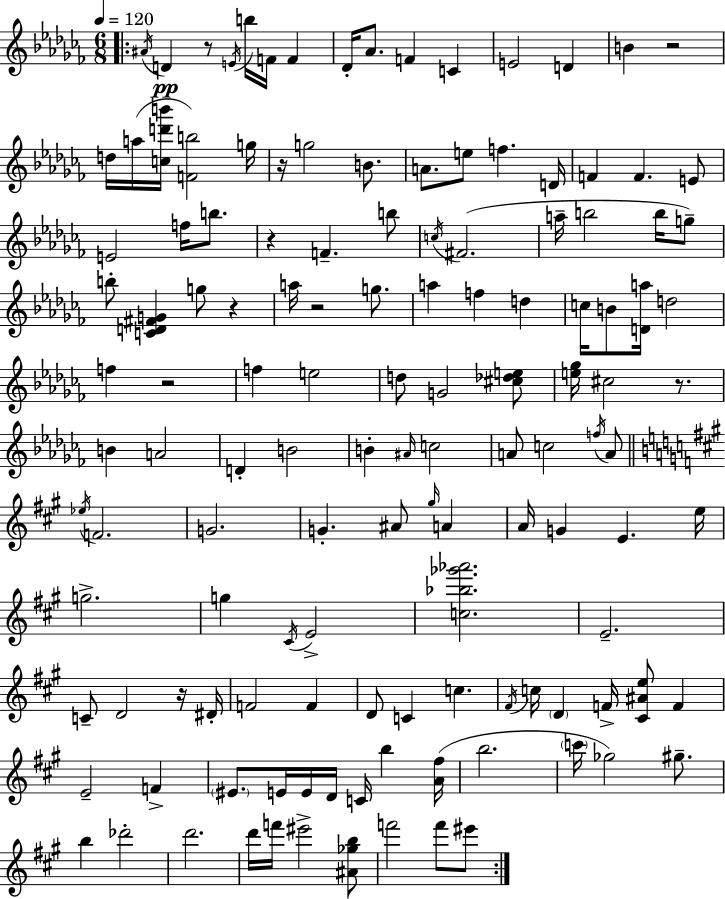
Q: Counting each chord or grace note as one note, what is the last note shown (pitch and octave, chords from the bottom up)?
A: E#6